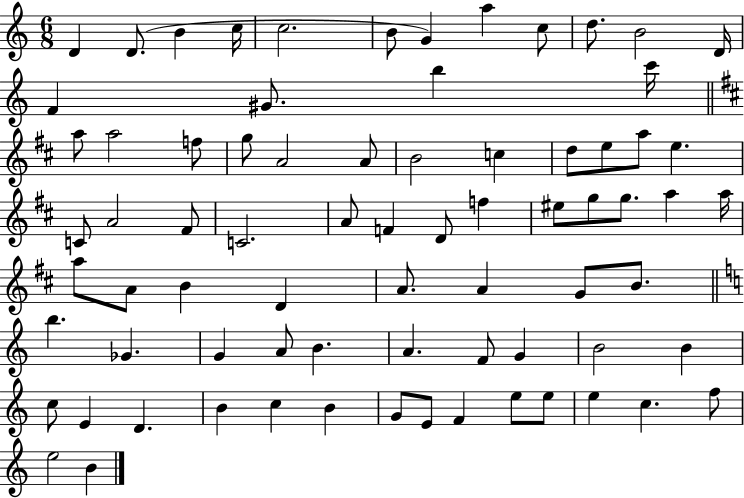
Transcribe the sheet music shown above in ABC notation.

X:1
T:
M:6/8
L:1/8
K:C
D2 (D3/2 B2 c/2 | c6 | B G2) a2 c | d3/2 B4 D/2 |
F2 ^G3/2 b2 c'/2 ||
K:Bm
a a4 =f | g A4 A | B4 =c2 | d e a e3 |
=C A4 F | =C6 | A =F2 D =f2 | ^e g g3/2 a2 a/2 |
a A B2 D2 | A3/2 A2 G B3/2 ||
K:C
b3 _G3 | G2 A B3 | A3 F G2 | B4 B2 |
c E2 D3 | B2 c2 B2 | G E F2 e e | e2 c3 f |
e4 B2 |]